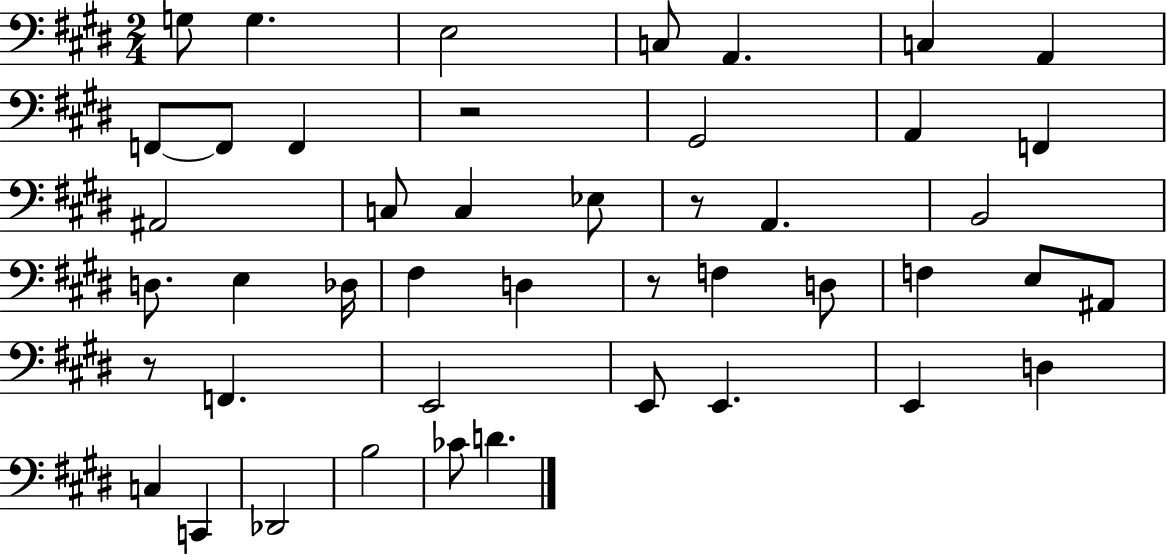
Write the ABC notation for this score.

X:1
T:
M:2/4
L:1/8
K:E clef=bass
=G, =G,3 | E,4 | =C, A,,3 | =C,2 A,,2 |
=F,,- =F,, =F,,2 | z4 | G,,4 | A,,2 =F,,2 |
^A,,4 | =C, =C,2 _E, | z A,,3 | B,,4 |
=D,3/2 E,2 _D,/2 | F,2 =D,2 | z =F,2 =D, | =F,2 E, ^A,, |
z =F,,3 | E,,4 | E,, E,,3 | E,,2 =D,2 |
=C,2 =C,,2 | _D,,4 | B,4 | _C =D3 |]